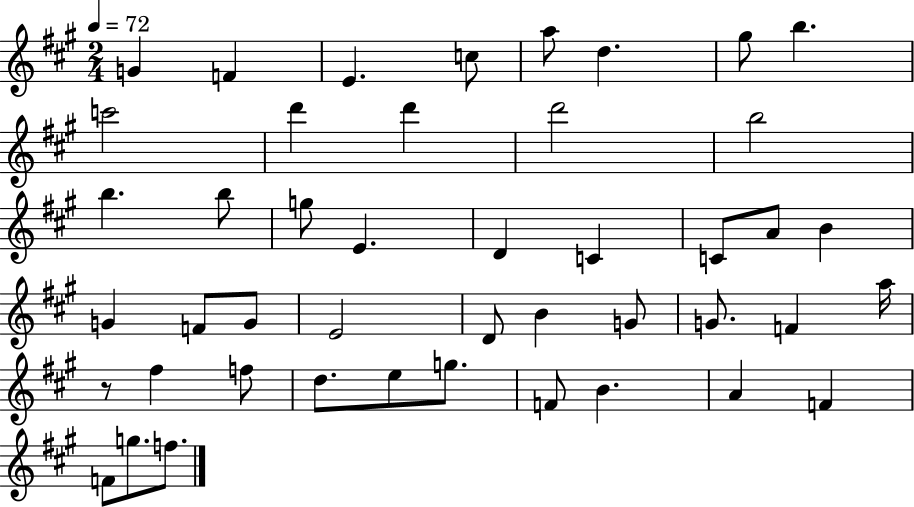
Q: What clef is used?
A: treble